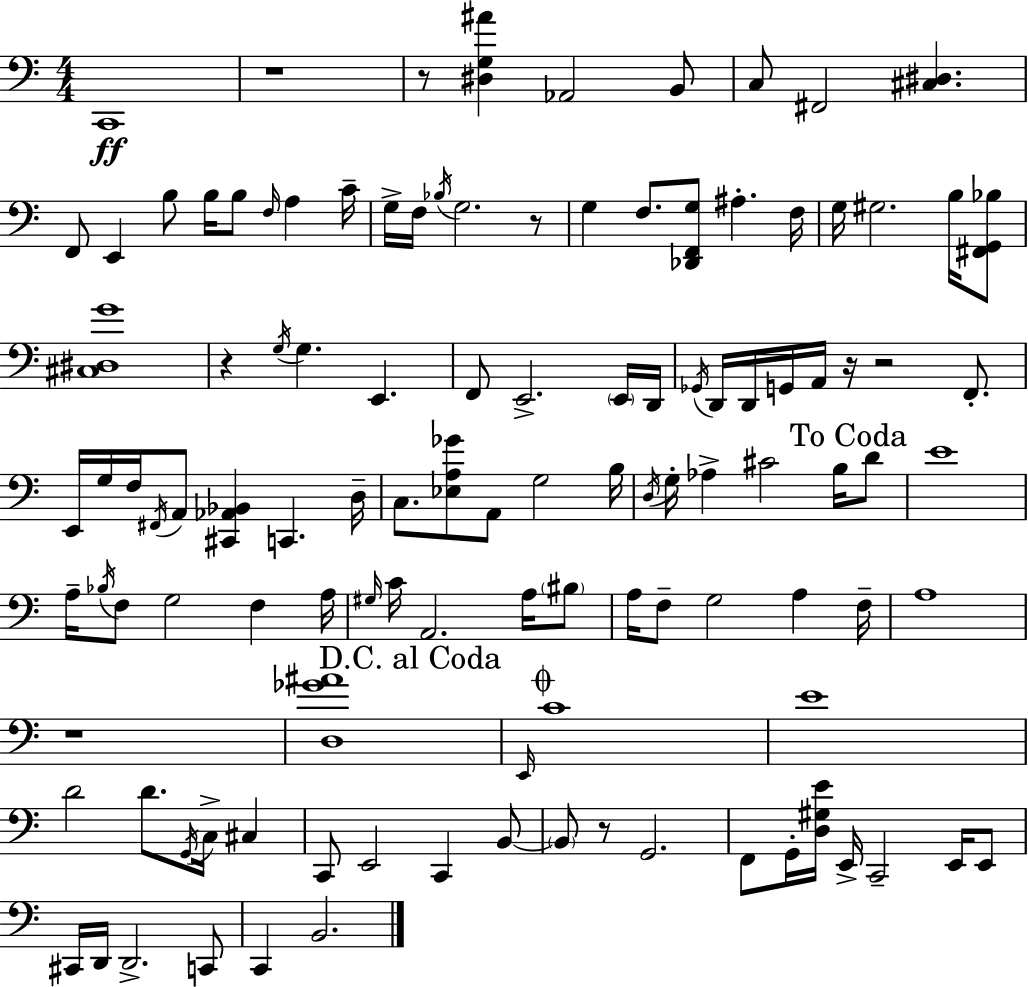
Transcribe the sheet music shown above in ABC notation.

X:1
T:
M:4/4
L:1/8
K:C clef=bass
!ff!C,,8 | z8 | z [^D,G,^A]2 _A,,4 B,, | C, ^F,,4 [^C,^D,]3 |
F,, E,,2 B, B,/2 B, {F,/2} A,2 !tenuto!C/2 | !accent!G,/2 F,/2 {/_B,/2} G,6 z | G,2 F,3/2 [_D,,F,,G,] .^A,3 F,/2 | G,/2 ^G,6 B,/2 [^F,,=G,,_B,] |
[^C,^D,G]8 | z2 {/G,/2} G,3 E,,3 | F,, !accent!E,,6 E,,/2 D,,/2 | {/_G,,/2} D,,/2 D,,/2 =G,,/2 A,,/2 z/2 z4 .F,,3/2 |
E,,/2 G,/2 F,/2 {/^F,,/2} A,, [^C,,_A,,_B,,]2 =C,,3 !tenuto!D,/2 | C,3/2 [_E,A,_G] A,, =G,4 B,/2 | {/D,/2} .G,/2 !accent!_A,2 ^C4 B,/2 D "^To Coda"| E8 |
!tenuto!A,/2 {/_B,/2} F, G,4 F,2 A,/2 | {^G,/2} C/2 A,,6 A,/2 ^B, | A,/2 !tenuto!F, G,4 A,2 !tenuto!F,/2 | A,8 |
z8 | [D,_G^A]8 "^D.C. al Coda"| {E,,/2} !coda!C8 | E8 |
D4 D3/2 {/G,,/2} !accent!C,/2 ^C,2 | C,, E,,4 C,,2 B,,- | B,, z G,,6 | F,, .G,,/2 [D,^G,E]/2 !accent!E,,/2 !tenuto!C,,4 E,,/2 E,, |
^C,,/2 D,,/2 !accent!D,,6 =C,, | C,,2 B,,6 |]